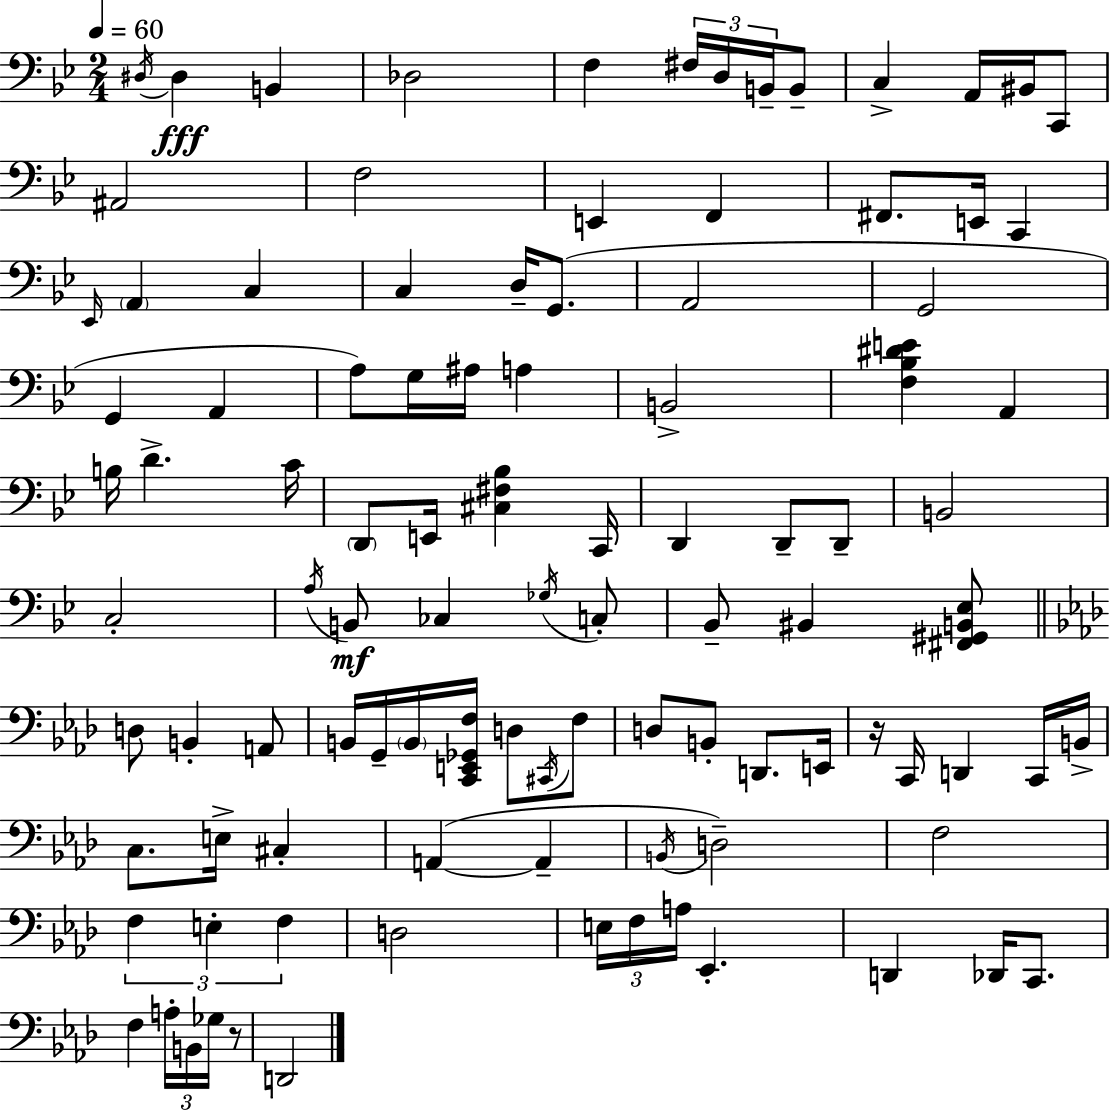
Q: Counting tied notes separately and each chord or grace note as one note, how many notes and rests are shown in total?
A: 101